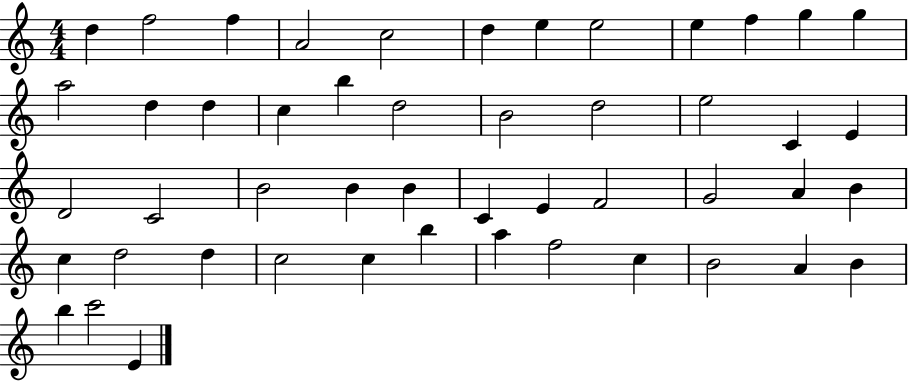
D5/q F5/h F5/q A4/h C5/h D5/q E5/q E5/h E5/q F5/q G5/q G5/q A5/h D5/q D5/q C5/q B5/q D5/h B4/h D5/h E5/h C4/q E4/q D4/h C4/h B4/h B4/q B4/q C4/q E4/q F4/h G4/h A4/q B4/q C5/q D5/h D5/q C5/h C5/q B5/q A5/q F5/h C5/q B4/h A4/q B4/q B5/q C6/h E4/q